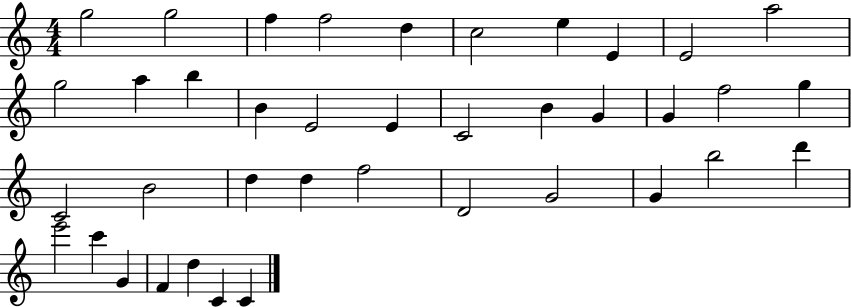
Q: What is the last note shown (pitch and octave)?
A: C4